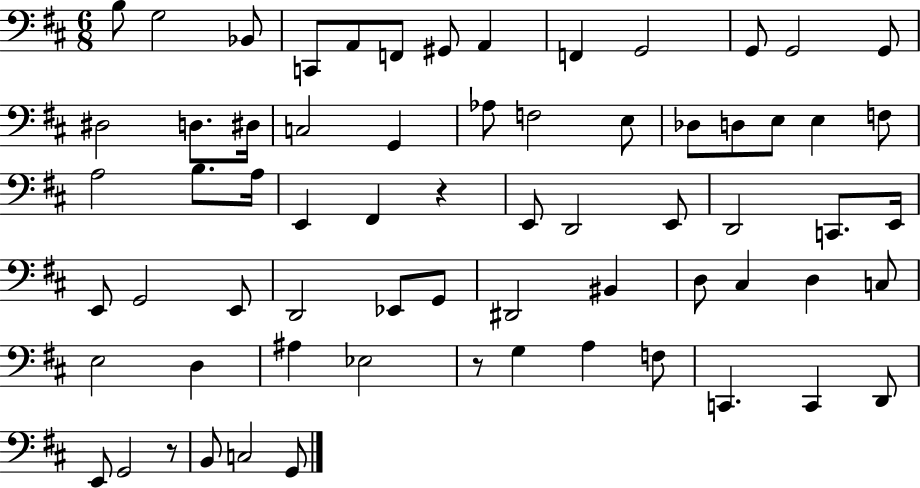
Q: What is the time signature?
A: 6/8